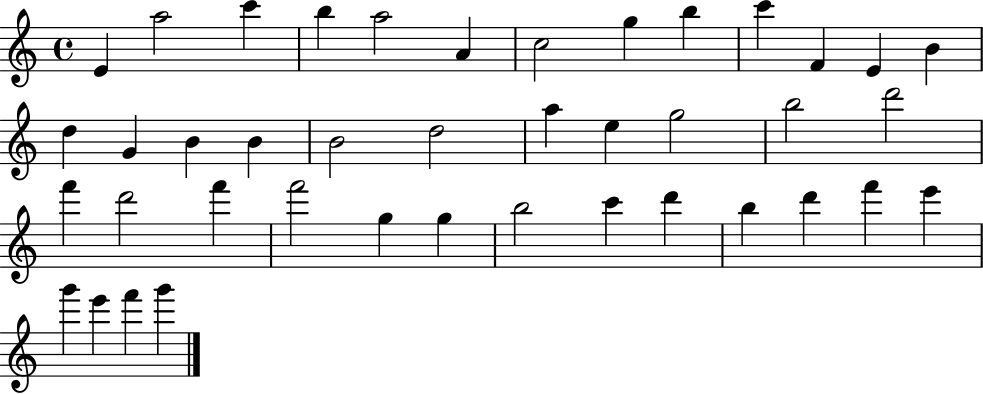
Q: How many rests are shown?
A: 0